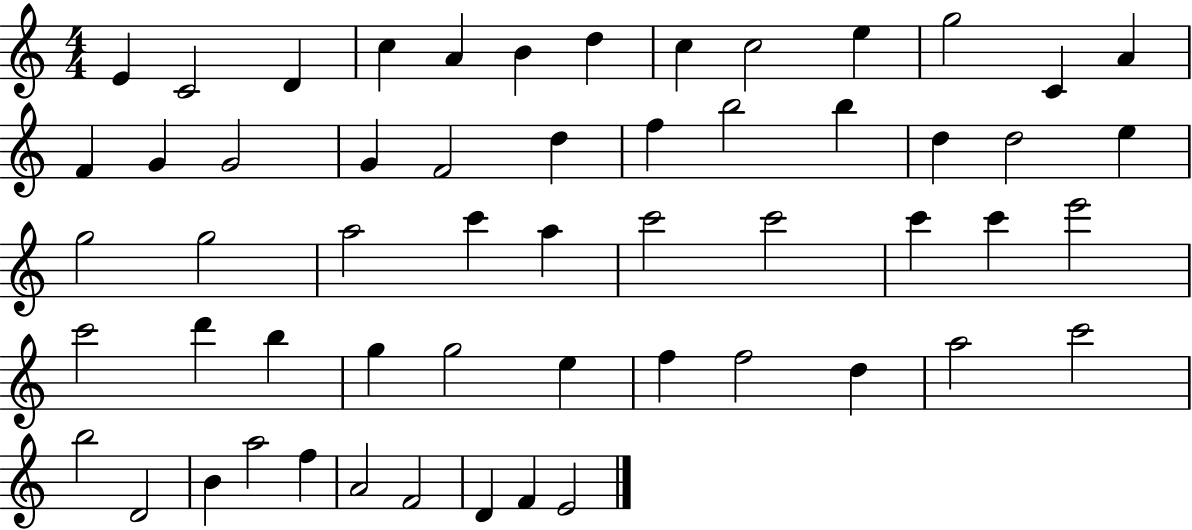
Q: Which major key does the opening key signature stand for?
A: C major